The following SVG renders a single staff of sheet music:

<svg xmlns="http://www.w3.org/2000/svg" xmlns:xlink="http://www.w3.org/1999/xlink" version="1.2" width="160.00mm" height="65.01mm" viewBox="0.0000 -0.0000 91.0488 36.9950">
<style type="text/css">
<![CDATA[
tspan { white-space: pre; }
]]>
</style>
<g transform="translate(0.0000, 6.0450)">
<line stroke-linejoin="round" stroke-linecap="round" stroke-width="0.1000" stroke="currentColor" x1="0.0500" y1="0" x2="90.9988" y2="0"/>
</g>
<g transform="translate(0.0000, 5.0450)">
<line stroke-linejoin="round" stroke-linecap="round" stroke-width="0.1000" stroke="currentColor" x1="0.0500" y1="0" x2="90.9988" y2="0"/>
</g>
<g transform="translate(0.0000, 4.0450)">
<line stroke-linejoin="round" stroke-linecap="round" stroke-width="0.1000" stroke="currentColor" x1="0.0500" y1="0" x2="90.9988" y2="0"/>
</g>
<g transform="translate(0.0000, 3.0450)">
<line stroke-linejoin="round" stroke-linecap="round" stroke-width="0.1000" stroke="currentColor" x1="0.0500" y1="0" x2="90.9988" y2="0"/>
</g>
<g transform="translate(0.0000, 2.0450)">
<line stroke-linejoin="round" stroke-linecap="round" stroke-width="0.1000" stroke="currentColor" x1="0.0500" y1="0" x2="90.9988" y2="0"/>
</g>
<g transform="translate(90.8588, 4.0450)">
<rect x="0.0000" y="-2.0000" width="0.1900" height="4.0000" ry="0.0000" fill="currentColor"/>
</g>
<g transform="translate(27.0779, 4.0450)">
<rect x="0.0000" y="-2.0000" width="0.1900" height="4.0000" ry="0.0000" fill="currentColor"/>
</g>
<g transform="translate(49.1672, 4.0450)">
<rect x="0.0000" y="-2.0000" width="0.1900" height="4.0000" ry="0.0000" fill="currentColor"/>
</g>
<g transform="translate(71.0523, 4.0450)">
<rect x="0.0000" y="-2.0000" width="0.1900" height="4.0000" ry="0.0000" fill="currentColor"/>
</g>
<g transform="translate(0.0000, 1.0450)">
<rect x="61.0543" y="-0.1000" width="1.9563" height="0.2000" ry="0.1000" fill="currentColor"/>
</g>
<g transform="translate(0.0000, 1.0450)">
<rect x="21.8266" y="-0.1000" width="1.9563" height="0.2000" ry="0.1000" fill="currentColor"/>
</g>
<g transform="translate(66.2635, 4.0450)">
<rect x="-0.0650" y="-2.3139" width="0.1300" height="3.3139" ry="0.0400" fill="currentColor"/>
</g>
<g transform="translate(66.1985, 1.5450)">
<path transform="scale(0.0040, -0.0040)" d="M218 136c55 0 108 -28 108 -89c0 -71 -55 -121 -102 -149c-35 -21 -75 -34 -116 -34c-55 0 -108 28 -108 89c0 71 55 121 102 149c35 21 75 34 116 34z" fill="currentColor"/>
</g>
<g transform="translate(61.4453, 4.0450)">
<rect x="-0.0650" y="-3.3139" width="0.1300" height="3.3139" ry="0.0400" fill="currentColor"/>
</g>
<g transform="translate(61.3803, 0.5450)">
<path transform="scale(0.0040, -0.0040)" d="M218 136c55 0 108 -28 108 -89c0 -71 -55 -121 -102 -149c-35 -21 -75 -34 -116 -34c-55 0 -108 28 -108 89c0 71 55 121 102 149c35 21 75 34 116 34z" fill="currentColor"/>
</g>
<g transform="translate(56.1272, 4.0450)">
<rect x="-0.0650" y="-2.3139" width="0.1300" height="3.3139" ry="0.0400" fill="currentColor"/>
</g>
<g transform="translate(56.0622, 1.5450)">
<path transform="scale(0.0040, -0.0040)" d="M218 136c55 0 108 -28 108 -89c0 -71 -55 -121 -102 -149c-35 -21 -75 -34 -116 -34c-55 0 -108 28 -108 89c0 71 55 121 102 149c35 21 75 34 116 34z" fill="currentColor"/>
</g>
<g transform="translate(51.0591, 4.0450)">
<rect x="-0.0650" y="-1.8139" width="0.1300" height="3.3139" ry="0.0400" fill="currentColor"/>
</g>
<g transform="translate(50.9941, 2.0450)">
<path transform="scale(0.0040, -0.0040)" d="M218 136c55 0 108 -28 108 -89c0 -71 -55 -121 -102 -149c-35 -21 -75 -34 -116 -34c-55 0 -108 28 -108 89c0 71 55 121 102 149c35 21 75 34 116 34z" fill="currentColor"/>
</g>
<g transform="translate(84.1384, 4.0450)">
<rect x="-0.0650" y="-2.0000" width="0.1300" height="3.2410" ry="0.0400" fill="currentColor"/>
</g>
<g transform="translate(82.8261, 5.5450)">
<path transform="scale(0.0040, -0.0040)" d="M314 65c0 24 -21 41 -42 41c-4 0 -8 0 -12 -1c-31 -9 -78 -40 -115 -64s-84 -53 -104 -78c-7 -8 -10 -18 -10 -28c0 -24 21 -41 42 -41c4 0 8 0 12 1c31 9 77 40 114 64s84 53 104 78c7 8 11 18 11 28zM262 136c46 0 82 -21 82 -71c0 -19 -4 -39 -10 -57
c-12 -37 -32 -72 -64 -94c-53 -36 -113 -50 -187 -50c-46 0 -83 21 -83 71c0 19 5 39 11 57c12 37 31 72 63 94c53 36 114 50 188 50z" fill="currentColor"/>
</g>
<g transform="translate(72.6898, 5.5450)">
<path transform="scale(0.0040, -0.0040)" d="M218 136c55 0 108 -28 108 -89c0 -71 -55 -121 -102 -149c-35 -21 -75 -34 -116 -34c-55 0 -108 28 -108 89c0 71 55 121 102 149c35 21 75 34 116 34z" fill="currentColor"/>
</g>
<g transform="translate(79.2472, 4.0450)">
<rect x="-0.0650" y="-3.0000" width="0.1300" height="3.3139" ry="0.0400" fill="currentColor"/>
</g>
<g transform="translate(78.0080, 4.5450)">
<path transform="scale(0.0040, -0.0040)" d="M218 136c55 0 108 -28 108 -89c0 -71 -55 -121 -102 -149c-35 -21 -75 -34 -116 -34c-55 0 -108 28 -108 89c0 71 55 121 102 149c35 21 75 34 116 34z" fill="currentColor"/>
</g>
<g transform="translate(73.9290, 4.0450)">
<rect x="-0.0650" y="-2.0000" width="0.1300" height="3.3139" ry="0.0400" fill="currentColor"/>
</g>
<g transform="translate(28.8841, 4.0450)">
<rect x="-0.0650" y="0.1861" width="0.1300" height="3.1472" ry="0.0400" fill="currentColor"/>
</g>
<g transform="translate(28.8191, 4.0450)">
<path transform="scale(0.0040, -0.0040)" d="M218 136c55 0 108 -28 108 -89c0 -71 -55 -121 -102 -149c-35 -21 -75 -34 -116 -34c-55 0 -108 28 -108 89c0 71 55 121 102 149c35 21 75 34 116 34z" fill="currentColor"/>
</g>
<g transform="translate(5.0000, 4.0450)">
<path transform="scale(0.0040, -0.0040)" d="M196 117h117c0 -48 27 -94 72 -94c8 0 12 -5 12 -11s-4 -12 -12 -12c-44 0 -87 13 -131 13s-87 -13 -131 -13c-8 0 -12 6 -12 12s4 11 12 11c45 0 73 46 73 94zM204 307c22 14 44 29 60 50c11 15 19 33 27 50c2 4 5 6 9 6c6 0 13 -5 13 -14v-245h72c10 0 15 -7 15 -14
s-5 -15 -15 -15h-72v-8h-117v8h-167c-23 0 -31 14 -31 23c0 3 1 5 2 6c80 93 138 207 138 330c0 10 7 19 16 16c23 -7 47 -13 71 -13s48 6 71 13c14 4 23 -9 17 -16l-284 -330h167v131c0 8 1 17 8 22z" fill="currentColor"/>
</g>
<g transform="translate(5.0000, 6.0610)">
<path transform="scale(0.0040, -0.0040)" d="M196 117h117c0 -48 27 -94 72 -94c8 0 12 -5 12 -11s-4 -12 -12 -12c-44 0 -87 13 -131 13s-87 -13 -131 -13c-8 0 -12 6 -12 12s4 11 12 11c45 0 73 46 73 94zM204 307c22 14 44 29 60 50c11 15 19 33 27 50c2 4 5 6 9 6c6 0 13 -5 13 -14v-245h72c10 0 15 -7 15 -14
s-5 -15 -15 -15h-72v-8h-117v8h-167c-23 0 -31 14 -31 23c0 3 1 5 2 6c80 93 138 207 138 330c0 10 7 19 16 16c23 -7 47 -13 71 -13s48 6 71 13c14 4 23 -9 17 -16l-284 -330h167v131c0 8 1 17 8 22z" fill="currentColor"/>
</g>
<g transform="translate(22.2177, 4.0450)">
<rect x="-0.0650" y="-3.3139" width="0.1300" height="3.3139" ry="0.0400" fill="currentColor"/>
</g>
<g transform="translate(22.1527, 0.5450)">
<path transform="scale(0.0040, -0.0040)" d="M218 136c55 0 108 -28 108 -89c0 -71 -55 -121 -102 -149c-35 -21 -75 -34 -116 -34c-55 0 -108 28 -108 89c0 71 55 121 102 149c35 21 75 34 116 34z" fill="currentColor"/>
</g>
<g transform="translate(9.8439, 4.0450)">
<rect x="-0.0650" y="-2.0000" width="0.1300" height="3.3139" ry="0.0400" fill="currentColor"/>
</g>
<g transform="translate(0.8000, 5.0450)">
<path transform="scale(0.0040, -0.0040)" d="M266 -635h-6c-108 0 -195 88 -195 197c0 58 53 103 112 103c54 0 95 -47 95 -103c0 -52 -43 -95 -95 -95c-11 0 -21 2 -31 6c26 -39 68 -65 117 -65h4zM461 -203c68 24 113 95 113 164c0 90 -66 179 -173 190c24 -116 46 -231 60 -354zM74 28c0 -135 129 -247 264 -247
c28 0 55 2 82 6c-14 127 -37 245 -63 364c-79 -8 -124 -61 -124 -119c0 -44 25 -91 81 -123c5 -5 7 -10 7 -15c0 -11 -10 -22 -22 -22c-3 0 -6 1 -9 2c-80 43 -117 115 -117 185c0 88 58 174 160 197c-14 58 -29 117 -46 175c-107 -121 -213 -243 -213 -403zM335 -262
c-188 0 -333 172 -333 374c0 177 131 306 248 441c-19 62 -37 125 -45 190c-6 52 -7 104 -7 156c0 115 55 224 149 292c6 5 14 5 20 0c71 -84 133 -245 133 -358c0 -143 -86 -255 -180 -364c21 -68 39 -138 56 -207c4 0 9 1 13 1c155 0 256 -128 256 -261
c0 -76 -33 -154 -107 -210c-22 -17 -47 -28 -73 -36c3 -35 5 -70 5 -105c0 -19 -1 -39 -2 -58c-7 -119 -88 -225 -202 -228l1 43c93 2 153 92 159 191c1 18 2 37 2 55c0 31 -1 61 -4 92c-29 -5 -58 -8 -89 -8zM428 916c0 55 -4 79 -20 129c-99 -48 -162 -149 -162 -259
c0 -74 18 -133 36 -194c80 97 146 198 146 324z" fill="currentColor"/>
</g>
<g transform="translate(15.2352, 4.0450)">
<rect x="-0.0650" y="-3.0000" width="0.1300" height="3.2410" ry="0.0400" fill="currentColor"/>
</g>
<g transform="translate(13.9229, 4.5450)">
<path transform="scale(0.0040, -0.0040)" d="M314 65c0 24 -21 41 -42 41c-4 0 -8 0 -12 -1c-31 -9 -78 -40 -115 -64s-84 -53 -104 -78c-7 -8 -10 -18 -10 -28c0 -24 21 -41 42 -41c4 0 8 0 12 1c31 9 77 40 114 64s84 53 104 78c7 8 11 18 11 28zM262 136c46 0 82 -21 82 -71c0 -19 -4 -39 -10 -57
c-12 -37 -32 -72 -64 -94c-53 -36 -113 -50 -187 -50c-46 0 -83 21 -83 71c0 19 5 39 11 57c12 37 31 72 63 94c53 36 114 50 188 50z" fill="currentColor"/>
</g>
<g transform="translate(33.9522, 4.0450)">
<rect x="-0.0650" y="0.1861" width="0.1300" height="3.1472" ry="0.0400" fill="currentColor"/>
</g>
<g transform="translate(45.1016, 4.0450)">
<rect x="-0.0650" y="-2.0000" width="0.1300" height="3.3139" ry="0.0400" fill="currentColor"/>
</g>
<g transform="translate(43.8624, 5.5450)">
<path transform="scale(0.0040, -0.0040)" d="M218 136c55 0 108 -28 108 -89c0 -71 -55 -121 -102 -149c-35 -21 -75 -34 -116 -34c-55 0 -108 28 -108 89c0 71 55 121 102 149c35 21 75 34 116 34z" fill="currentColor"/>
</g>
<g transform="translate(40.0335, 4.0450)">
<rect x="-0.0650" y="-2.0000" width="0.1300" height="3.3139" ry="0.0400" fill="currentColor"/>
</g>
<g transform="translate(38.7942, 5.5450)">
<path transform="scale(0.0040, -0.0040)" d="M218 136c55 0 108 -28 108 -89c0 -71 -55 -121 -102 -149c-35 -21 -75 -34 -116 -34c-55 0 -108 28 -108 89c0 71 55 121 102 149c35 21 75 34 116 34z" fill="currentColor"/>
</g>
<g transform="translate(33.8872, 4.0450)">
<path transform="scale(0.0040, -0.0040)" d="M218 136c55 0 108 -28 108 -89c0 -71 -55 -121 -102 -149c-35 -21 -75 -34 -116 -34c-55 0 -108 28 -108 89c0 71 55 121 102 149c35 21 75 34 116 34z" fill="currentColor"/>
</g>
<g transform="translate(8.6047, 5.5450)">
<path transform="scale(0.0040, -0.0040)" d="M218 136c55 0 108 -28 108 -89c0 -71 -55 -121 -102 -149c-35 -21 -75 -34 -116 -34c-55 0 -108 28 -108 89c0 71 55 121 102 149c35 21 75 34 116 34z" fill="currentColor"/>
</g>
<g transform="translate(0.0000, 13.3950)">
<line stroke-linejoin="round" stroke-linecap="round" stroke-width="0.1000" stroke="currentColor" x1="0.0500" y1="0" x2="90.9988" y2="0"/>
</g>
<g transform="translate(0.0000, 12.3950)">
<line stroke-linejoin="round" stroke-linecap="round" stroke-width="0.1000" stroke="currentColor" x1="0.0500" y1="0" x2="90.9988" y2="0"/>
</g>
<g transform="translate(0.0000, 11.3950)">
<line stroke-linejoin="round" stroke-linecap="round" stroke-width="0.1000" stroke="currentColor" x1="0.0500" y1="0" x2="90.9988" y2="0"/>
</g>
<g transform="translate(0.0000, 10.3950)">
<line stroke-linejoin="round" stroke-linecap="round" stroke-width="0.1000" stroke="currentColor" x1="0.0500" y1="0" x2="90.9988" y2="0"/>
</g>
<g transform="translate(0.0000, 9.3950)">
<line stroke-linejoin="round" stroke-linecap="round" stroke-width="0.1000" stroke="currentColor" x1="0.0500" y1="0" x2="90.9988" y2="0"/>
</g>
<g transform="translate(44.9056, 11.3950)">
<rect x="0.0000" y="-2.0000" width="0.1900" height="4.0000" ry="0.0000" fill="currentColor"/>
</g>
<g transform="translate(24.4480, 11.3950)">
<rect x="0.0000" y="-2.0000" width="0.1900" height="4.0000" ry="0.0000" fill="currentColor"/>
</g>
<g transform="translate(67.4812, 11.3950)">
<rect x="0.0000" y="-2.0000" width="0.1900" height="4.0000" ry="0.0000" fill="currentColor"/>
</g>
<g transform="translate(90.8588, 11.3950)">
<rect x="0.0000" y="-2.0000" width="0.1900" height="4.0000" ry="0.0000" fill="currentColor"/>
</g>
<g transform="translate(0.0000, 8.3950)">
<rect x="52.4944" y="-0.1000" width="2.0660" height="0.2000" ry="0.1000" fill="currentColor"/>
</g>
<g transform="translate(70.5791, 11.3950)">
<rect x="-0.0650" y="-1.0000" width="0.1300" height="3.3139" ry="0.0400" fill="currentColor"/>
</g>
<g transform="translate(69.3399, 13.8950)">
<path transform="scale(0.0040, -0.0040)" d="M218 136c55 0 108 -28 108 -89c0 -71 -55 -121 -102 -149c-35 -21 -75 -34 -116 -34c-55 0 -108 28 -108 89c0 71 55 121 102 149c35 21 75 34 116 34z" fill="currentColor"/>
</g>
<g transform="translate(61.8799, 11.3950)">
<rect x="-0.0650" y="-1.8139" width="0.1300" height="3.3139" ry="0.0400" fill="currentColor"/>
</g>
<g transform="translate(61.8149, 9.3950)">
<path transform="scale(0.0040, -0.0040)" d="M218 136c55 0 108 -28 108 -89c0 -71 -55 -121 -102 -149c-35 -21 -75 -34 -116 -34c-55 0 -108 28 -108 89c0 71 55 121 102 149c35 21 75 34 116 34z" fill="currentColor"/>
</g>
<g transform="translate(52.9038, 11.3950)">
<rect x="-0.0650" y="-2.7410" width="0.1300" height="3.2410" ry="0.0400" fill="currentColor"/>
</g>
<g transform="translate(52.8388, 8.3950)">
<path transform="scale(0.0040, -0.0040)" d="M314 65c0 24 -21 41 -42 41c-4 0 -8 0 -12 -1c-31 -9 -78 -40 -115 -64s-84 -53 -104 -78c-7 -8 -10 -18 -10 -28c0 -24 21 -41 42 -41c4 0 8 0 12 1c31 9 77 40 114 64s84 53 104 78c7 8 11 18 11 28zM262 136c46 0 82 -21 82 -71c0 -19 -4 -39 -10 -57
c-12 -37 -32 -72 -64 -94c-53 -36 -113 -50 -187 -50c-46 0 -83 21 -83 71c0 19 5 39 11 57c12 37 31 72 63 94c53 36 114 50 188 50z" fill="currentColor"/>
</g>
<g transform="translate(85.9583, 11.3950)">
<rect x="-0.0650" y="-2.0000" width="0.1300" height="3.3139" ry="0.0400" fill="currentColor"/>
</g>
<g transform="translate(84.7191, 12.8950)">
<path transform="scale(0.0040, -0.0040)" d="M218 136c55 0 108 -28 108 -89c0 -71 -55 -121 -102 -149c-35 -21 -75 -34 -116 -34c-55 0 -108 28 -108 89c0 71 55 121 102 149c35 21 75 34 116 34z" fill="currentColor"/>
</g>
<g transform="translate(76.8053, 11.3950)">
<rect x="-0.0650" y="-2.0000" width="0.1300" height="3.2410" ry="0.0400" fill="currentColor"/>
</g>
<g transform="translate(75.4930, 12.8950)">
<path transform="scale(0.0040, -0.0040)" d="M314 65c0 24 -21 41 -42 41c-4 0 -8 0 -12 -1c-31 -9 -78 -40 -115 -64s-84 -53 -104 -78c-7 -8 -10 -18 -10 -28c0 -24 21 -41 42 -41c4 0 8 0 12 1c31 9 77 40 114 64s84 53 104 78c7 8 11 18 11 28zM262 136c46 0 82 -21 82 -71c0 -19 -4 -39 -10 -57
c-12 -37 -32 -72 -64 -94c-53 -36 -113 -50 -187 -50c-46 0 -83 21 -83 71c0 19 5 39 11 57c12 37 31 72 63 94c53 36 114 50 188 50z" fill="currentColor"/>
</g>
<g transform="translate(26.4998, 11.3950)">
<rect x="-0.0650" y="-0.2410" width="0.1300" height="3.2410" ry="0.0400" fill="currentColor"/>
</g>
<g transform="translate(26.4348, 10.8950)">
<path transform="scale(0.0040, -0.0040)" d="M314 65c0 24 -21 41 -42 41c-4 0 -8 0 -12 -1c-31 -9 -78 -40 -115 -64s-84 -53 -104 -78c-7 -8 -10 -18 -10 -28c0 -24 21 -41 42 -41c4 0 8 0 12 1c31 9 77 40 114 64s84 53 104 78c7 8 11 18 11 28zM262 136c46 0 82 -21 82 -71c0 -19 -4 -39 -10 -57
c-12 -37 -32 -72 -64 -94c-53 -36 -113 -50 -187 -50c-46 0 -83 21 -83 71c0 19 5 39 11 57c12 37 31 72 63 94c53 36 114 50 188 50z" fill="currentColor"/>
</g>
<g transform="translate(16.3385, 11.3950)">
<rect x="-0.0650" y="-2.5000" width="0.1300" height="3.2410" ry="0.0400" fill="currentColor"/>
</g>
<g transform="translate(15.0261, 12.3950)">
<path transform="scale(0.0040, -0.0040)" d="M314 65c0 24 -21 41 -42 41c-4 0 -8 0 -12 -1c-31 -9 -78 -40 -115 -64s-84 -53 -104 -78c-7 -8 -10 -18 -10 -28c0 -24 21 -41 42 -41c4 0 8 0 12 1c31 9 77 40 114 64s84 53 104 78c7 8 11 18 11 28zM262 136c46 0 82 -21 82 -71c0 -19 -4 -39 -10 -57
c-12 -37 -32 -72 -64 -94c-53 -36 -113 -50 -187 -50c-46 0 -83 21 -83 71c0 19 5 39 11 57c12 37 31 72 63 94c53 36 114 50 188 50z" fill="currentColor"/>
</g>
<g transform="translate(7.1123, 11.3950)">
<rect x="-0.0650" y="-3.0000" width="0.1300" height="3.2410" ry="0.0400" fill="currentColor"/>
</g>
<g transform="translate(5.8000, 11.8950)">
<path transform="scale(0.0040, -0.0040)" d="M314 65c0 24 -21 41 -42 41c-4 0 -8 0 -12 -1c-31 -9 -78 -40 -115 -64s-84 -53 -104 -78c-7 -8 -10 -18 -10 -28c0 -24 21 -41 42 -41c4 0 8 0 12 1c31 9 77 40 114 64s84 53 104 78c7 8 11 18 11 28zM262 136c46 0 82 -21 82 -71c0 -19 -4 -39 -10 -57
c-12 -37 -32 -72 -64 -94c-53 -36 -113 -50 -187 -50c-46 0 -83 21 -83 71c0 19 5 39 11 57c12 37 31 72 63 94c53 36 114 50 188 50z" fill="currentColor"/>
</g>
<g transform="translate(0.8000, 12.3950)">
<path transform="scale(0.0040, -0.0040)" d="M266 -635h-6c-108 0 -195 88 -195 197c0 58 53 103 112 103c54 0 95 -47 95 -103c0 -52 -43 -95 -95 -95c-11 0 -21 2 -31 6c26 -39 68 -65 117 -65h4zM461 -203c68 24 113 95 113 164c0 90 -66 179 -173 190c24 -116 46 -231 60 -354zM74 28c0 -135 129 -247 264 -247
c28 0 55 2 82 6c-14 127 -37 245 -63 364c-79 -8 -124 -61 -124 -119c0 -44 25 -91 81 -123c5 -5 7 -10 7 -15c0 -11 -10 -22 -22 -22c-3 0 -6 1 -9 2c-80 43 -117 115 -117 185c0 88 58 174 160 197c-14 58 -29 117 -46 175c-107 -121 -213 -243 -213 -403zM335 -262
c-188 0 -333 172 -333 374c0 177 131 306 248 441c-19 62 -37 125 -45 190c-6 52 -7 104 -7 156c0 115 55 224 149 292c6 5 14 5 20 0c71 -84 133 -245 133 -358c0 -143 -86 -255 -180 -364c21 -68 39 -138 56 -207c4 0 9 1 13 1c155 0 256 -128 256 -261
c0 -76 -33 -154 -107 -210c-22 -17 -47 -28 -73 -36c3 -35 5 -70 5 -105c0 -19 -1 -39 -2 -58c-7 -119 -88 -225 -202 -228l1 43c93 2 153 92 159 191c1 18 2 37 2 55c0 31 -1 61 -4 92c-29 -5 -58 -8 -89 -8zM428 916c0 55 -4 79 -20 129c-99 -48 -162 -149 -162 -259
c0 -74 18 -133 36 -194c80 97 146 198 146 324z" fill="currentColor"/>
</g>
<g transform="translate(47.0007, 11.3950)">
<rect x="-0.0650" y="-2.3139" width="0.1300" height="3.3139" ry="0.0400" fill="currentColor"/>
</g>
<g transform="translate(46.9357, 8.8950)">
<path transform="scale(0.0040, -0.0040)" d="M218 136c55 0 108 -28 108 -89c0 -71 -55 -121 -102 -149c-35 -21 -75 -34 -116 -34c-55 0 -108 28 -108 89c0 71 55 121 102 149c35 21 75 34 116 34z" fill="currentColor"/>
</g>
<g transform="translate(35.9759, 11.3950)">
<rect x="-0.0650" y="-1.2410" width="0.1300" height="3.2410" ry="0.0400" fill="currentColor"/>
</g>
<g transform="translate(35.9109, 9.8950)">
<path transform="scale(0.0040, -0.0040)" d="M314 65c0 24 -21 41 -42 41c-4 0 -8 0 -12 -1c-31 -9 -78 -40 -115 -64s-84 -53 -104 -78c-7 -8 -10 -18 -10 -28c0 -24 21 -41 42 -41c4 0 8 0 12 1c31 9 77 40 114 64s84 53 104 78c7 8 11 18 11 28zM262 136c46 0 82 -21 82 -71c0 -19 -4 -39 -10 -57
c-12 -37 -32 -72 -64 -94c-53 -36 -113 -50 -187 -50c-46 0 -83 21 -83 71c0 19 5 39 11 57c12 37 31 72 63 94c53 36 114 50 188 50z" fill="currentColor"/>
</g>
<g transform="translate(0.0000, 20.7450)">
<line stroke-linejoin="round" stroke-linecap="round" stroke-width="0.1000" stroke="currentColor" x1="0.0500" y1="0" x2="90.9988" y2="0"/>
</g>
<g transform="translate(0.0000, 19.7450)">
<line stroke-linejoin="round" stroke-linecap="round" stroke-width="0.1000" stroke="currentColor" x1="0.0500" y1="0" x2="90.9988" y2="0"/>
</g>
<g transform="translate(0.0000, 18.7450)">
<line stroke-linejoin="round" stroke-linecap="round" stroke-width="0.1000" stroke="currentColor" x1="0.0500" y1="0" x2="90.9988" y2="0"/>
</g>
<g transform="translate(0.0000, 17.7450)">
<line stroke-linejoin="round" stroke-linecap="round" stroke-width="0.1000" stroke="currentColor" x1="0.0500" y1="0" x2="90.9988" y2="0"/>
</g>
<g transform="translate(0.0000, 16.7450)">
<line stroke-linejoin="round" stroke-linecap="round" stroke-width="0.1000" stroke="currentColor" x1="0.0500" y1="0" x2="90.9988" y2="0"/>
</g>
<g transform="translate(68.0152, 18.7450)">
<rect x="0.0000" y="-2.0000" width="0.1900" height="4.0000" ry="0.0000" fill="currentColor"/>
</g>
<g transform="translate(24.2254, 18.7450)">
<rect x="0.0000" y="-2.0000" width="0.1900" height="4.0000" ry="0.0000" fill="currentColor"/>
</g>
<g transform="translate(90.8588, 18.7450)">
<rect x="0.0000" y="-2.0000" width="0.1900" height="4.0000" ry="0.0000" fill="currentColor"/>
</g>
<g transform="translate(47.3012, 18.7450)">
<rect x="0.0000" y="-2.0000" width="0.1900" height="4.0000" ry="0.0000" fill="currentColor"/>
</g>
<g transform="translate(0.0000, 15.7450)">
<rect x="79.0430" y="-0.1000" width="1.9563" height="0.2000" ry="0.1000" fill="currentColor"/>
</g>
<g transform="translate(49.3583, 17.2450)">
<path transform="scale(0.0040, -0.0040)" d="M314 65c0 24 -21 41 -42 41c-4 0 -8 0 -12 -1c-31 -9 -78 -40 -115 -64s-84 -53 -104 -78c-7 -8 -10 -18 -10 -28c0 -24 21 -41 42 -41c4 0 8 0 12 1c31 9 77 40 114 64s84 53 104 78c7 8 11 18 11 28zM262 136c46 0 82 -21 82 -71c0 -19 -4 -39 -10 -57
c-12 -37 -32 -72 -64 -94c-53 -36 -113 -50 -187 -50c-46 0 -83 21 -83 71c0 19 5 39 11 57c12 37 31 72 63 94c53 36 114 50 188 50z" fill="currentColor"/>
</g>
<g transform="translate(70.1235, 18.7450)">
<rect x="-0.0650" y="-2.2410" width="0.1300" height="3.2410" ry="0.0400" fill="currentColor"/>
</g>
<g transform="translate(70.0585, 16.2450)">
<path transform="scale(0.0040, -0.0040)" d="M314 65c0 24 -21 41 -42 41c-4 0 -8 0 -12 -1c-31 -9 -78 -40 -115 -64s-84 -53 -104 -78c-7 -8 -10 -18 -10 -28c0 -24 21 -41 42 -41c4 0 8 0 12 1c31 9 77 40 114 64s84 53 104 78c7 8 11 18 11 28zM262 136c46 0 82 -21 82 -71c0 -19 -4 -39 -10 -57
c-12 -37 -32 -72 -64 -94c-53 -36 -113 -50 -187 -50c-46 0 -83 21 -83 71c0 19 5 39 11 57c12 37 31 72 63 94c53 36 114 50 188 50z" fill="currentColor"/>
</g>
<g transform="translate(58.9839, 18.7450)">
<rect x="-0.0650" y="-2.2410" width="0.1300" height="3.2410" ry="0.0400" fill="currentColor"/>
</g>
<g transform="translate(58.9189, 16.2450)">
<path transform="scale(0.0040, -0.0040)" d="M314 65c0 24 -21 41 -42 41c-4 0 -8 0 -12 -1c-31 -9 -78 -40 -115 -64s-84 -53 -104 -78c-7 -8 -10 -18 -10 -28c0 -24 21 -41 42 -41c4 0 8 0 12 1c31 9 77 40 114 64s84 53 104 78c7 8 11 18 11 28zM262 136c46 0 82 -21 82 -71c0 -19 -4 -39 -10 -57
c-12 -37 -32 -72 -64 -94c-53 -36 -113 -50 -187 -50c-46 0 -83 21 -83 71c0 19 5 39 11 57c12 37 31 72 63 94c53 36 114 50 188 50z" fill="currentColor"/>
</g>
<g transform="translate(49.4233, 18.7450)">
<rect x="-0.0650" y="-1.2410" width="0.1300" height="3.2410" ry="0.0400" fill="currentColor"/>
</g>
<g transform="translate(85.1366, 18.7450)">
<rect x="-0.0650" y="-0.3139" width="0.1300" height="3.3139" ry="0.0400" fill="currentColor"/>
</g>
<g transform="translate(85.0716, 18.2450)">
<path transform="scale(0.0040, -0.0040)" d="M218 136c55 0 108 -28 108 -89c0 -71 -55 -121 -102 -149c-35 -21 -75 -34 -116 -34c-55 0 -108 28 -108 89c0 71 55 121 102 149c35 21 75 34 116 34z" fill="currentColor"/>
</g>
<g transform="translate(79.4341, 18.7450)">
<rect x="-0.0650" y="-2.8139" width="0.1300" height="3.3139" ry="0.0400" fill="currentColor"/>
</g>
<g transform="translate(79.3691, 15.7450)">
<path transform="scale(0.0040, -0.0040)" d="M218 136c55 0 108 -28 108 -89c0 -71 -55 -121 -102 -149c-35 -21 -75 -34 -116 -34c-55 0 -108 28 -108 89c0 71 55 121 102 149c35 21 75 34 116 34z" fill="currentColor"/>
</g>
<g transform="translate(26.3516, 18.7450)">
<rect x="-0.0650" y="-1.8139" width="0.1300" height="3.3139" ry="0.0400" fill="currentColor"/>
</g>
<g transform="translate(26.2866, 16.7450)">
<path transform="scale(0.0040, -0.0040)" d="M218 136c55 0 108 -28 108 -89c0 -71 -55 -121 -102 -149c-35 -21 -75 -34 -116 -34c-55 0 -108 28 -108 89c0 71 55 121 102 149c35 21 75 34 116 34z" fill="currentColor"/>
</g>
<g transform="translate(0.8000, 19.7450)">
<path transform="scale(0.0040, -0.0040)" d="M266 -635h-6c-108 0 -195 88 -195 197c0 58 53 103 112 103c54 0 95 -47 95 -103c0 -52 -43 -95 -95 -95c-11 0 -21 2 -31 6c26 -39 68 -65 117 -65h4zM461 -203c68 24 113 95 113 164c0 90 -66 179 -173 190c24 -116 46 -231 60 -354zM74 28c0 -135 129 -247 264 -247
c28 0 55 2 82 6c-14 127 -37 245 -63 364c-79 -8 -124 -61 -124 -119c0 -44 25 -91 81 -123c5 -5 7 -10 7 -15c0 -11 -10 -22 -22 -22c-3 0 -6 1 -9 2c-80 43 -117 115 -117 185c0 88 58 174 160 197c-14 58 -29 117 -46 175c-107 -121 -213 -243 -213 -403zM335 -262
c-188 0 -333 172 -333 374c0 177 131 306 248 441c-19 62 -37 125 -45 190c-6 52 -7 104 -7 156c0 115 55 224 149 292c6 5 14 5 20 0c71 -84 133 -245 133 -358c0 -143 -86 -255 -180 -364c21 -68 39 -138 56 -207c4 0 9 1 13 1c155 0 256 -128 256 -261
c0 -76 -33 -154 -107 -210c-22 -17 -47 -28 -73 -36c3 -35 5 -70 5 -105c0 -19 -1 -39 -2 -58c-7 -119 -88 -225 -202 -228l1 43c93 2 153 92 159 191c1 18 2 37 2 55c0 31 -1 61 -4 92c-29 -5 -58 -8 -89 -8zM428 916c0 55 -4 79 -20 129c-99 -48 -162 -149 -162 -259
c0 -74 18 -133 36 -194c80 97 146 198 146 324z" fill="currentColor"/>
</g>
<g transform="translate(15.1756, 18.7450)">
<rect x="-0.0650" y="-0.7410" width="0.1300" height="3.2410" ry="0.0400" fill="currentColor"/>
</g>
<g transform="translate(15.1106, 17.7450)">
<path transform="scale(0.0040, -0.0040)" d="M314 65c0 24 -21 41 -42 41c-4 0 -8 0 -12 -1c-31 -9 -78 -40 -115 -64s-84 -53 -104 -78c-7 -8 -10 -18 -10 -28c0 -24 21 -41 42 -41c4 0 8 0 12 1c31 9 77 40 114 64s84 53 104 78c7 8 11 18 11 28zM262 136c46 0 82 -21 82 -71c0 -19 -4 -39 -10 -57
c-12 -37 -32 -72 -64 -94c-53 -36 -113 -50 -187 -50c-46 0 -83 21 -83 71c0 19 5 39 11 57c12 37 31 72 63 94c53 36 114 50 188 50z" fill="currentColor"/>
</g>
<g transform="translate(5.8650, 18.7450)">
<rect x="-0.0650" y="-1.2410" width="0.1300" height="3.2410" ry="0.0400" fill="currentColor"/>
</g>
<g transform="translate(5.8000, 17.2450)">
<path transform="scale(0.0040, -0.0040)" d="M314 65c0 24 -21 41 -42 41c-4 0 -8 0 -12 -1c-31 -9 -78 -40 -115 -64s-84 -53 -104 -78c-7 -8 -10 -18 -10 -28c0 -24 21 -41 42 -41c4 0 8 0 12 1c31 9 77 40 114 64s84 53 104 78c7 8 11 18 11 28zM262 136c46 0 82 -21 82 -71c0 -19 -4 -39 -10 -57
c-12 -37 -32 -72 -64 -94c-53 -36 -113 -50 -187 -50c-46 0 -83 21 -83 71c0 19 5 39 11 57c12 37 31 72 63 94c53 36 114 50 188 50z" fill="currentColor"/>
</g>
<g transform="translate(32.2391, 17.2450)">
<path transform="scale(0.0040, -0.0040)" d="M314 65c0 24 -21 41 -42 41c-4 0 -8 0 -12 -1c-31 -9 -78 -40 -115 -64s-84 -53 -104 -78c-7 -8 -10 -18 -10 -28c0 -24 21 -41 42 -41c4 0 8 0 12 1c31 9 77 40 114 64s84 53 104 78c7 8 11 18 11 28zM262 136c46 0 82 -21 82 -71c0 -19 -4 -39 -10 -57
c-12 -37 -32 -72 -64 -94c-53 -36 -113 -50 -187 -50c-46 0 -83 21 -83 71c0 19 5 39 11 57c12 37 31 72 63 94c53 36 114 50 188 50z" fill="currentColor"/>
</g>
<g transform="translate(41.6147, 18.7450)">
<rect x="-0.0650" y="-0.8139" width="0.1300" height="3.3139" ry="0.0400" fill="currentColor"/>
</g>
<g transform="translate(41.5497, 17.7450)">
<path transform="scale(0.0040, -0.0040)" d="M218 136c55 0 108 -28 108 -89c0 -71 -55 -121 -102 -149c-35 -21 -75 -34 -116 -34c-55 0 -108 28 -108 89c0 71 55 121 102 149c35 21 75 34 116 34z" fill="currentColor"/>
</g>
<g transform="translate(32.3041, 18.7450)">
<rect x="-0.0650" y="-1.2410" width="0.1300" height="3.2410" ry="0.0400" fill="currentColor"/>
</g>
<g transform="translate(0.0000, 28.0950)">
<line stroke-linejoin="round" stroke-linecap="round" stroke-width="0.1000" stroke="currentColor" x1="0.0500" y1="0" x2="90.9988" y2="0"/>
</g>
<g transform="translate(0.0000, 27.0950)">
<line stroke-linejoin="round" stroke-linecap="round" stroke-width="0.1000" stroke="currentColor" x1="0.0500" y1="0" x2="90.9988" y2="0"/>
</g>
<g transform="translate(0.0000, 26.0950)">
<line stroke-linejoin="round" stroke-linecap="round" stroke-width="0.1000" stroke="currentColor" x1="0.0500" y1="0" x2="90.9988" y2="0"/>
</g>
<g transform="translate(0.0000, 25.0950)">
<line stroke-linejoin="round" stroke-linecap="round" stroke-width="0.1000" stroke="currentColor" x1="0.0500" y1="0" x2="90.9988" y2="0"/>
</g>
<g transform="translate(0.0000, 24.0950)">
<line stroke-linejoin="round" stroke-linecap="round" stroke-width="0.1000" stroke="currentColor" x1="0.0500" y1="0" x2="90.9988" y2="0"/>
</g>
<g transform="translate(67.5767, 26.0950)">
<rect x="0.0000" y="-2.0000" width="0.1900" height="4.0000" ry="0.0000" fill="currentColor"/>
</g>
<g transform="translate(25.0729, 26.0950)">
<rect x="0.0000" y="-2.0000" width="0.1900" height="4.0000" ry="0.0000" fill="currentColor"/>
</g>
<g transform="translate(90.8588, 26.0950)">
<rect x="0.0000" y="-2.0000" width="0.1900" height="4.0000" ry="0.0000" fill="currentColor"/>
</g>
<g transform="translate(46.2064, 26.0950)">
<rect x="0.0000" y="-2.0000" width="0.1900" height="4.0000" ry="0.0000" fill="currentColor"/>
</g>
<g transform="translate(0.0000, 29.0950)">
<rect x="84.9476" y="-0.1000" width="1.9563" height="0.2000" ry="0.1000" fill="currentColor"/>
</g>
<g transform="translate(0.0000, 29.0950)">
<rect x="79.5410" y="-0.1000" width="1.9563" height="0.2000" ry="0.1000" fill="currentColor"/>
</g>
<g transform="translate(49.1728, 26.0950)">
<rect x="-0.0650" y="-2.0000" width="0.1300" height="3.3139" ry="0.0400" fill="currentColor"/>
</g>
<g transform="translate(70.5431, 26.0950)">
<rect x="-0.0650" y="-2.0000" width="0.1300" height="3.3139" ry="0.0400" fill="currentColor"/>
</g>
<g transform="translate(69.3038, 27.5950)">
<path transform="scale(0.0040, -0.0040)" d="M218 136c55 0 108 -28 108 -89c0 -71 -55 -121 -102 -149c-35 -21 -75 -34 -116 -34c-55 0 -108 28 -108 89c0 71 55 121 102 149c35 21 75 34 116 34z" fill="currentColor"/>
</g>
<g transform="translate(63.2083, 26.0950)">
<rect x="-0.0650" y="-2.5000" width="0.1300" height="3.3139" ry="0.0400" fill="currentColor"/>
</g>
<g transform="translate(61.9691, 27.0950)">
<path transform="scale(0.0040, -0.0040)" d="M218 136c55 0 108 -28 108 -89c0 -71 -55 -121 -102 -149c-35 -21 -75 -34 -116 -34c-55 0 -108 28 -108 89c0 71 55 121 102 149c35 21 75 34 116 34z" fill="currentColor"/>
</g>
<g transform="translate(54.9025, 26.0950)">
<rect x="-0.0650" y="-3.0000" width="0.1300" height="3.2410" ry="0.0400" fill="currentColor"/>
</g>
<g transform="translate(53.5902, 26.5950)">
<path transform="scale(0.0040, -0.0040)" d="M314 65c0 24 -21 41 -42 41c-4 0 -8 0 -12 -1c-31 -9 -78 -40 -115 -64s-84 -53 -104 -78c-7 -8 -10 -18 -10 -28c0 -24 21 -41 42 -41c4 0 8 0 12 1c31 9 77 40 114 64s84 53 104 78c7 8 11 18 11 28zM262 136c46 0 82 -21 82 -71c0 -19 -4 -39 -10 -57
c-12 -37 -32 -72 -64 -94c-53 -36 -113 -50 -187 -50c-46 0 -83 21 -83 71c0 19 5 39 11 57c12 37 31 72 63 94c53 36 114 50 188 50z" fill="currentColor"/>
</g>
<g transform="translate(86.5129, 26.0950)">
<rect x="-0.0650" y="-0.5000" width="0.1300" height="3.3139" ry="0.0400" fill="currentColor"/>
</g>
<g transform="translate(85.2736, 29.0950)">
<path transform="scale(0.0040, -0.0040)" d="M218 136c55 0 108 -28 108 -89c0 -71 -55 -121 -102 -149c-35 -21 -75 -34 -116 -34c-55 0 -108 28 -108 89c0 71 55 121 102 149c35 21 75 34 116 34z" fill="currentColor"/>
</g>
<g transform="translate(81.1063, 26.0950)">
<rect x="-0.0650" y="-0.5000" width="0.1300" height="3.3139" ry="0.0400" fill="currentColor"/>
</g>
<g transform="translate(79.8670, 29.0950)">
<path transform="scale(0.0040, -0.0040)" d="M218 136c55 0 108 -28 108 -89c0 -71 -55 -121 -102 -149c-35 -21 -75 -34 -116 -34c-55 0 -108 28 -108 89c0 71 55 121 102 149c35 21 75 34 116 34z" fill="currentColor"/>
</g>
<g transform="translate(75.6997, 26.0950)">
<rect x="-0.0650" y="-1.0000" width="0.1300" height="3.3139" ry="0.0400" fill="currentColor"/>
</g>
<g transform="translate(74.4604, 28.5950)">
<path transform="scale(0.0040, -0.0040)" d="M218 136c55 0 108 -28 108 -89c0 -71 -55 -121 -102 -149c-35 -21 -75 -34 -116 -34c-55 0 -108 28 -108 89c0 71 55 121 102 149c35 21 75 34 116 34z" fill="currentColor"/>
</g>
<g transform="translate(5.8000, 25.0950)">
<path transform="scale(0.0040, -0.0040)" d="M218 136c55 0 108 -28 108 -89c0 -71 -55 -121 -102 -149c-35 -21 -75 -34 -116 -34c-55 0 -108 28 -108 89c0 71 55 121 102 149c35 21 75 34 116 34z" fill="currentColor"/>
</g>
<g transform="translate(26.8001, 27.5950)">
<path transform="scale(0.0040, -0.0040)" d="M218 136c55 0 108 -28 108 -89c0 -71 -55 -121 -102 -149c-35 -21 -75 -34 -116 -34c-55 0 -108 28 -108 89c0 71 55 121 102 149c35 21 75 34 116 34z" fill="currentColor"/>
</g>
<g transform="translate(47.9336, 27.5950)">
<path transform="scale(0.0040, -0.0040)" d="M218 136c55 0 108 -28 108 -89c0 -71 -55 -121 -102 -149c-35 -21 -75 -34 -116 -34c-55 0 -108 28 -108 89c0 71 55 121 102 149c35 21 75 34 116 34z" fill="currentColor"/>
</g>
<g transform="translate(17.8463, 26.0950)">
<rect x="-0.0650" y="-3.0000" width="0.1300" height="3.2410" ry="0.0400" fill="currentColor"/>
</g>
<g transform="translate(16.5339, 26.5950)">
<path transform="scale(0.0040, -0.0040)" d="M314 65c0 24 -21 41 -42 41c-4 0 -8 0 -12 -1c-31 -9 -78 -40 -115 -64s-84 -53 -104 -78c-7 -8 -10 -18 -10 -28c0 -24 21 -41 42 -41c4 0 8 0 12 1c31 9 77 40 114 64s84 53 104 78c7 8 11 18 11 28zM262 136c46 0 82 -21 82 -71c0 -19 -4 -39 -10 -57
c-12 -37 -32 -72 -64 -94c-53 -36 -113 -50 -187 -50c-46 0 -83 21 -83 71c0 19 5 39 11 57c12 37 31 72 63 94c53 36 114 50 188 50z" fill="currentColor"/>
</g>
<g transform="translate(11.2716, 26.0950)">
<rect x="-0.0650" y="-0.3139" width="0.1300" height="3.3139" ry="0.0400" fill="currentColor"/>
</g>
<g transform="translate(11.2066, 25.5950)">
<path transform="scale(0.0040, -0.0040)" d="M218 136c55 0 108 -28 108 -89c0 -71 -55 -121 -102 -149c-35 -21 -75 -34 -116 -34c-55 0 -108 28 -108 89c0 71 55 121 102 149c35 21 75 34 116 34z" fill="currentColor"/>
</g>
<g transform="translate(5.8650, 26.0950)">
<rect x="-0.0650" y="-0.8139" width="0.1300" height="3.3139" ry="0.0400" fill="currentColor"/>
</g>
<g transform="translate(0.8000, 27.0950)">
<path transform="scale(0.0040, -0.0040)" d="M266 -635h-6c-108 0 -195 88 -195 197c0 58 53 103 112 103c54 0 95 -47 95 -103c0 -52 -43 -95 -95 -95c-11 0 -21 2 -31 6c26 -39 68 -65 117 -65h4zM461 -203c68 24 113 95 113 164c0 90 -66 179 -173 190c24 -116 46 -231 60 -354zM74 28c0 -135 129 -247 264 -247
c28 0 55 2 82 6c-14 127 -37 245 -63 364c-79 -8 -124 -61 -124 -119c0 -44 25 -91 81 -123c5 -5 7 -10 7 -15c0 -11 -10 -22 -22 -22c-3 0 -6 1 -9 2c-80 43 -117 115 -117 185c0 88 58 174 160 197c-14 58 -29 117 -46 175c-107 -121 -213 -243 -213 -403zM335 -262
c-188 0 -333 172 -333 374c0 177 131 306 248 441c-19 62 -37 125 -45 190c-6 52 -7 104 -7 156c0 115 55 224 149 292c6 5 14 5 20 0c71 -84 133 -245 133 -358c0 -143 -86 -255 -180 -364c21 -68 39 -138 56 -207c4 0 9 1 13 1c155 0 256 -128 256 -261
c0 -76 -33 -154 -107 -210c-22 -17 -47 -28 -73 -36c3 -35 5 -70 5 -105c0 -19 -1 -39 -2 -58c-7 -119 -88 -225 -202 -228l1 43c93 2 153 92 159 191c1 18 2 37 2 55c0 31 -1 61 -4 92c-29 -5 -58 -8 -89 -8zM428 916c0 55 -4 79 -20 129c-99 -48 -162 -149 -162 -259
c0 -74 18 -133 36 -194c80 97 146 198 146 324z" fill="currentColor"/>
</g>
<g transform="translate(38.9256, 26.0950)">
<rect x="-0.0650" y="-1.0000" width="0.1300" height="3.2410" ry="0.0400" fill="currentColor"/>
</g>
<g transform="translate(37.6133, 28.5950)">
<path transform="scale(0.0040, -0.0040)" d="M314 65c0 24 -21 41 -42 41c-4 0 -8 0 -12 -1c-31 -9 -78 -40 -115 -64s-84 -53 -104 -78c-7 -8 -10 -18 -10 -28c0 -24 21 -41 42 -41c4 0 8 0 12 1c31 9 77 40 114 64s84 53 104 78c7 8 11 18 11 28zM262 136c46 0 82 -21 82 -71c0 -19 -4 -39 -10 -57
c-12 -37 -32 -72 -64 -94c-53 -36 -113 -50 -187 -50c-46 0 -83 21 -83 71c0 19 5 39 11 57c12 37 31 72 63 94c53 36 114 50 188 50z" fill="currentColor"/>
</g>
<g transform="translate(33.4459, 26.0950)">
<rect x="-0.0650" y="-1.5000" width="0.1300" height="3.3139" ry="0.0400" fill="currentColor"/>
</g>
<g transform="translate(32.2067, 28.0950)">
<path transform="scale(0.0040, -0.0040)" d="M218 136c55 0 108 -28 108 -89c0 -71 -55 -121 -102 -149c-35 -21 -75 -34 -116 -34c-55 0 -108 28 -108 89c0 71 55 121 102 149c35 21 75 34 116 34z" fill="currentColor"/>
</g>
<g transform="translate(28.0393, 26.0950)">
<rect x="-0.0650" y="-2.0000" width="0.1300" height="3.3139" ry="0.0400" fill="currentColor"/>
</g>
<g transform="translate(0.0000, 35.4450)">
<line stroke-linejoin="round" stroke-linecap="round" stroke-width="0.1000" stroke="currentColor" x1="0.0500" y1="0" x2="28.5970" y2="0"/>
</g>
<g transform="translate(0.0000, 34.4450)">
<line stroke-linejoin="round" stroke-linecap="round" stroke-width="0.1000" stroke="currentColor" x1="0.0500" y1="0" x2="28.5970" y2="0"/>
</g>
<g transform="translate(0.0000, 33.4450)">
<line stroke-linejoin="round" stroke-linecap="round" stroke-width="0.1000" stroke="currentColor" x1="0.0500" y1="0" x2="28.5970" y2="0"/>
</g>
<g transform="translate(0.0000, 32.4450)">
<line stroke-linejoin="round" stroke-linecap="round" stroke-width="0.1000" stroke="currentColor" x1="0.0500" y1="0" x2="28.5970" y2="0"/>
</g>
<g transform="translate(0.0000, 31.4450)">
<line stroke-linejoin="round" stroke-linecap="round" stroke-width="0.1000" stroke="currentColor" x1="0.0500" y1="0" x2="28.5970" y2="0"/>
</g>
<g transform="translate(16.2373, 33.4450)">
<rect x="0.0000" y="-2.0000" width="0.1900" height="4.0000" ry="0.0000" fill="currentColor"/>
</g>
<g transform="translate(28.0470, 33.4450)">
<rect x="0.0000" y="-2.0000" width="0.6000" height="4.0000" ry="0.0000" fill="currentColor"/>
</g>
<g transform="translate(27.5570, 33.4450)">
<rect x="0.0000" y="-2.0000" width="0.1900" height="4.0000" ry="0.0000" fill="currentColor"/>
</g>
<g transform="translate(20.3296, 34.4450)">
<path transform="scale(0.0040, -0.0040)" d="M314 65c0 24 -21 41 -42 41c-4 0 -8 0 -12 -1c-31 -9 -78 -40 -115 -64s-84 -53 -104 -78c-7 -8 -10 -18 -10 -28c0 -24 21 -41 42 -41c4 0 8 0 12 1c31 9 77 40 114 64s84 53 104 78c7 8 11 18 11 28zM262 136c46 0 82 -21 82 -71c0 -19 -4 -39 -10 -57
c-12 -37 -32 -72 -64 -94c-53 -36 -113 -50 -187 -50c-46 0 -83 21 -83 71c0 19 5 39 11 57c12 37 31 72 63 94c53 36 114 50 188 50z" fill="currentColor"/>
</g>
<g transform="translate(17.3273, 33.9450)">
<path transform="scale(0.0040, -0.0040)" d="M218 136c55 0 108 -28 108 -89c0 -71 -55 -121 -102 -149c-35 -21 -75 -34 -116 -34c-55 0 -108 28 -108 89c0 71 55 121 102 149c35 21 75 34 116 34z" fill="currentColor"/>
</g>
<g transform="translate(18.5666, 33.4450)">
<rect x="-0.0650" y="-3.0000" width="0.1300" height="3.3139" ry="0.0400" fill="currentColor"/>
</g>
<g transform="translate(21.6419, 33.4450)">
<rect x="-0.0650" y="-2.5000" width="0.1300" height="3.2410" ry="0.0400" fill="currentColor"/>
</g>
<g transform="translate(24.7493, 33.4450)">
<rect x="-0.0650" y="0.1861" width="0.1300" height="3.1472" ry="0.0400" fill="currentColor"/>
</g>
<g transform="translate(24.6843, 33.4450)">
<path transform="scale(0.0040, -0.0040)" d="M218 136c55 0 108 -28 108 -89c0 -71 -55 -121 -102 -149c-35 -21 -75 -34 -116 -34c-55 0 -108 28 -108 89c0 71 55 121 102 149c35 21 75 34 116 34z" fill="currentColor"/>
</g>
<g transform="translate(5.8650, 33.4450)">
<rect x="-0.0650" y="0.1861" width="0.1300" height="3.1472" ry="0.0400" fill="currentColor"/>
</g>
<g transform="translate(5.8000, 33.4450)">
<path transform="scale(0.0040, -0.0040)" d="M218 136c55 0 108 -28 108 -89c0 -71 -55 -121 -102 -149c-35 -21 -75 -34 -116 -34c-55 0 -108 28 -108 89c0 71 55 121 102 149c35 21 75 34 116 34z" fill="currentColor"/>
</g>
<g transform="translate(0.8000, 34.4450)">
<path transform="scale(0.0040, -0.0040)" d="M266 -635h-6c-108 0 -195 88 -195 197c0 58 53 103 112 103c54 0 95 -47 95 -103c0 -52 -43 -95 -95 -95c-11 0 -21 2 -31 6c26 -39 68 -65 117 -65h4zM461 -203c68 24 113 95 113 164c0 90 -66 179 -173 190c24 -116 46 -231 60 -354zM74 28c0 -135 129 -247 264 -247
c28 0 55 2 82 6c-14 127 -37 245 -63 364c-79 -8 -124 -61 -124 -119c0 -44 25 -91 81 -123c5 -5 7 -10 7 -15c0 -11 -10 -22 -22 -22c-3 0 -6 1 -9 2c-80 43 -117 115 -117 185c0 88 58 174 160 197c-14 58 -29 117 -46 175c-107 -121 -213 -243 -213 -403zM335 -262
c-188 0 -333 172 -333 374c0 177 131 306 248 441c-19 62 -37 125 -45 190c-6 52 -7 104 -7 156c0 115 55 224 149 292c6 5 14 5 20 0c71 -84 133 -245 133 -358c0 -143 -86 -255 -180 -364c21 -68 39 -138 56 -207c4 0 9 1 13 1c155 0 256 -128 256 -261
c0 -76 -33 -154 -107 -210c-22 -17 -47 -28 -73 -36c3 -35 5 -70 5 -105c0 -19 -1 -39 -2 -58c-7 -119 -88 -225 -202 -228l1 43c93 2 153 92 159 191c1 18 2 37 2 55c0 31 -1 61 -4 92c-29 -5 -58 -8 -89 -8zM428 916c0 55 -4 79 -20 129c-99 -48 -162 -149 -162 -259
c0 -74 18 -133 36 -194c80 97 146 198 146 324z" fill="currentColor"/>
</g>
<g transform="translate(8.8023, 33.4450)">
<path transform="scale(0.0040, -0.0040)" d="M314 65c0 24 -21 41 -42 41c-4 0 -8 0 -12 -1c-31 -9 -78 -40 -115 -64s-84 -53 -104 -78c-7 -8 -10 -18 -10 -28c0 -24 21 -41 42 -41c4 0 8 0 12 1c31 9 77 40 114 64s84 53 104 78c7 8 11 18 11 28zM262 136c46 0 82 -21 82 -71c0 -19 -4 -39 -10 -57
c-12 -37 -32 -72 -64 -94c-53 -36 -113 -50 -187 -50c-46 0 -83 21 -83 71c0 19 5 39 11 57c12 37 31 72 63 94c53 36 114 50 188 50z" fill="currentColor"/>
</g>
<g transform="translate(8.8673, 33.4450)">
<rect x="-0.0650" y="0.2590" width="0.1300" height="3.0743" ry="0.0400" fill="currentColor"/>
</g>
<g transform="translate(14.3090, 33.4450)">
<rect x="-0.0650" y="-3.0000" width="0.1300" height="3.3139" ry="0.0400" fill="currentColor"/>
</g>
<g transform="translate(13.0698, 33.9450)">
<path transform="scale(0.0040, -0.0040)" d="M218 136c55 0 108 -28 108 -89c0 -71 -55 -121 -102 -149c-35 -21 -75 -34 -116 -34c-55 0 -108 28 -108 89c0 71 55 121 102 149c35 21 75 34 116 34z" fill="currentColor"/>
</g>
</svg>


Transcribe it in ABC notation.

X:1
T:
M:4/4
L:1/8
K:C
F2 A4 b2 | B2 B2 F2 F2 | f2 g2 b2 g2 | F2 A2 F4 |
A4 G4 | c4 e4 | g2 a4 f2 | D2 F4 F2 |
e4 d4 | f2 e4 d2 | e4 g4 | g4 a2 c2 |
d2 c2 A4 | F2 E2 D4 | F2 A4 G2 | F2 D2 C2 C2 |
B2 B4 A2 | A2 G4 B2 |]